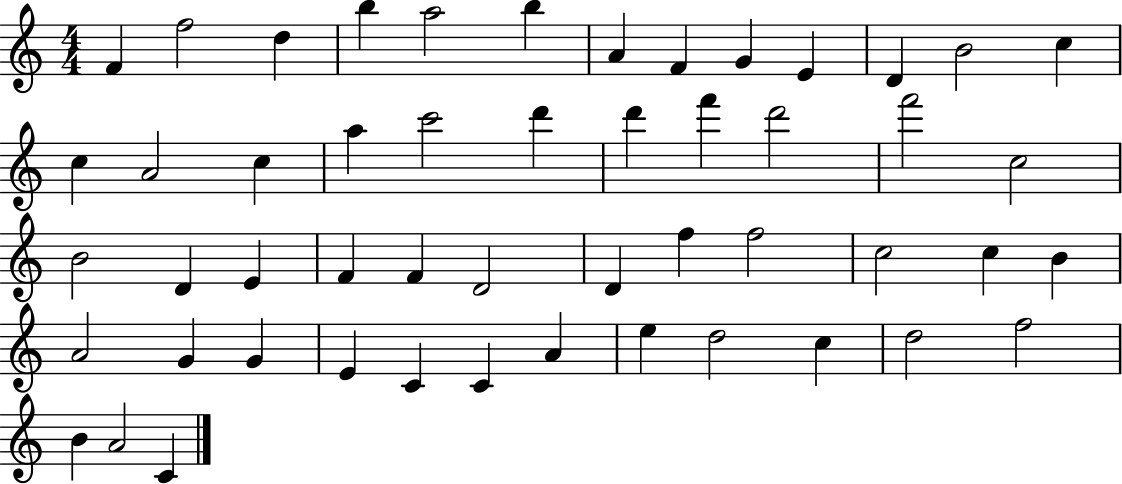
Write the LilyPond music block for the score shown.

{
  \clef treble
  \numericTimeSignature
  \time 4/4
  \key c \major
  f'4 f''2 d''4 | b''4 a''2 b''4 | a'4 f'4 g'4 e'4 | d'4 b'2 c''4 | \break c''4 a'2 c''4 | a''4 c'''2 d'''4 | d'''4 f'''4 d'''2 | f'''2 c''2 | \break b'2 d'4 e'4 | f'4 f'4 d'2 | d'4 f''4 f''2 | c''2 c''4 b'4 | \break a'2 g'4 g'4 | e'4 c'4 c'4 a'4 | e''4 d''2 c''4 | d''2 f''2 | \break b'4 a'2 c'4 | \bar "|."
}